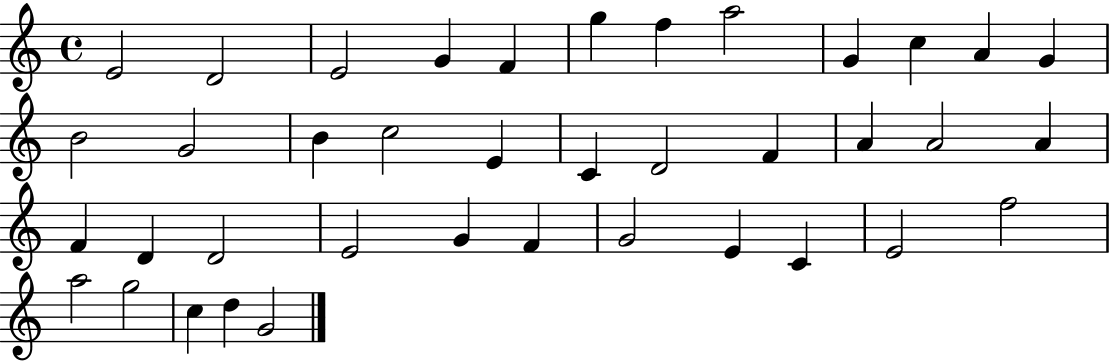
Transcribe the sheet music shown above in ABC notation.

X:1
T:
M:C
L:1/8
K:C
E4 D4 | E4 G2 F2 | g2 f2 a4 | G2 c2 A2 G2 |
B4 G4 | B2 c4 E2 | C2 D4 F2 | A2 A4 A2 |
F2 D2 D4 | E4 G2 F2 | G4 E2 C2 | E4 f4 |
a4 g4 | c2 d2 G4 |]